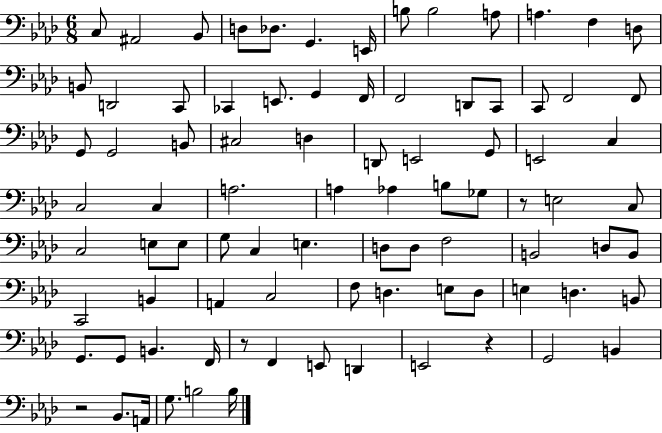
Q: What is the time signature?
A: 6/8